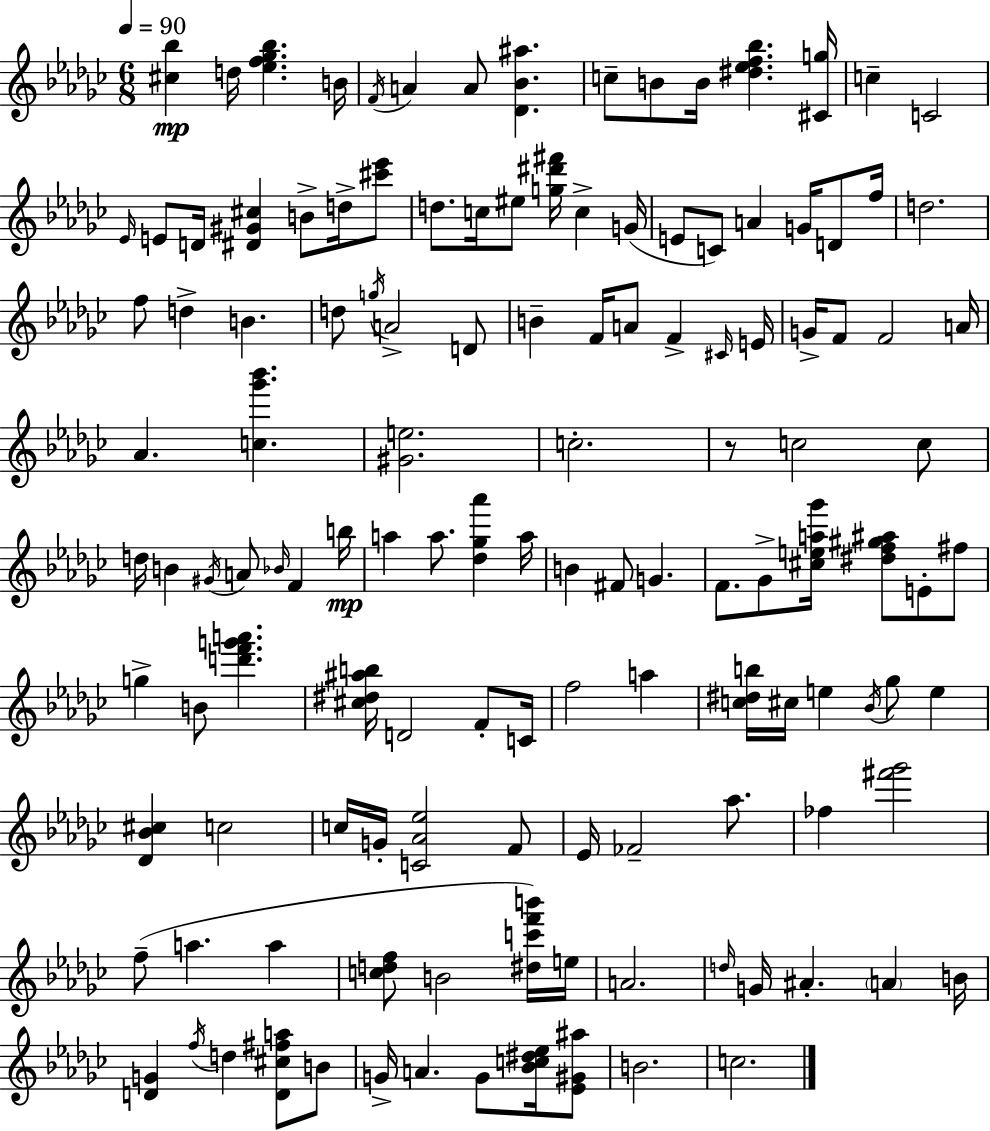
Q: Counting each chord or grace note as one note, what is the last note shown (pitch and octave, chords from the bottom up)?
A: C5